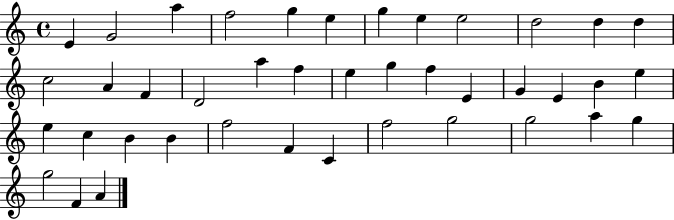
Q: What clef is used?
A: treble